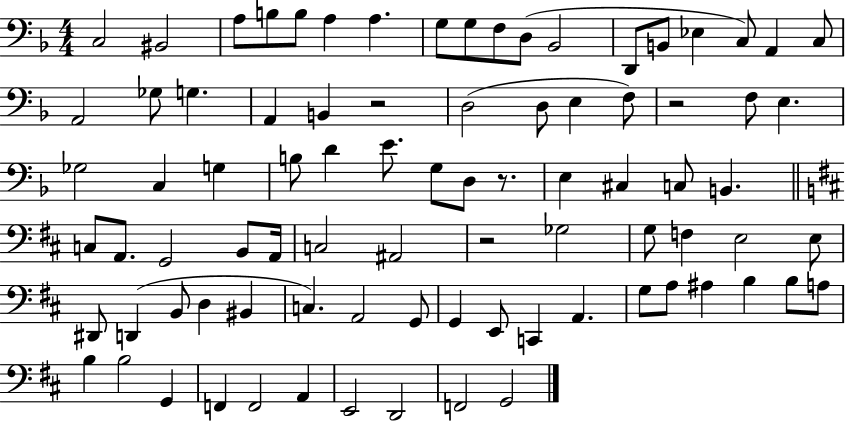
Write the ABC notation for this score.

X:1
T:
M:4/4
L:1/8
K:F clef=bass
C,4 ^B,,4 | A, =B, =B, A,2 A,3 | G, G, F, (D, B,,4 | D,, =B,, _E,2 C,) A,,2 C, |
A,,4 _G, =G,3 | A,,2 =B,,2 z4 | (D,4 D, E,2 F,) | z4 F, E,3 |
_G,4 C,2 =G,2 | =B, D2 E3/2 G, D, z3/2 | E,2 ^C,2 =C, =B,,3 ||
K:D clef=bass
=C, A,,3/2 G,,4 B,, A,,/2 | =C,4 ^A,,4 | z4 _G,4 | G, =F,2 E,4 E, |
^D,, (=D,,2 B,, =D,2 ^B,,2 | =C,3) A,,4 G,, | G,,2 E,, =C,,2 A,,3 | G, A, ^A,2 B,2 B, =A, |
B,2 B,4 G,,2 | =F,,2 =F,,4 A,,2 | E,,4 D,,4 | =F,,4 G,,4 |]